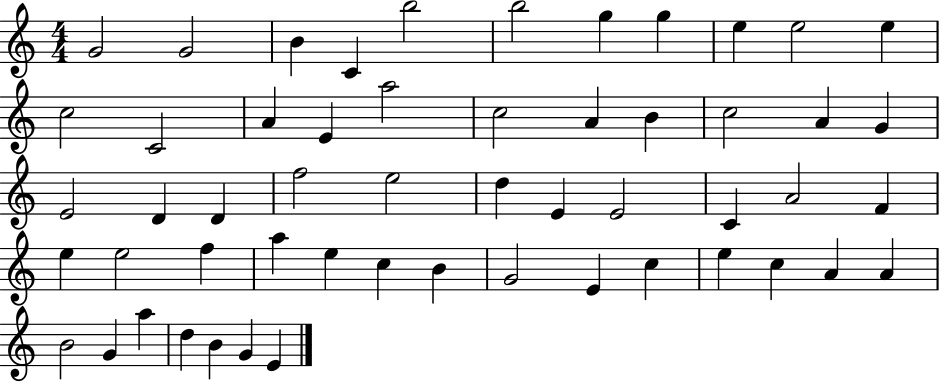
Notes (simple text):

G4/h G4/h B4/q C4/q B5/h B5/h G5/q G5/q E5/q E5/h E5/q C5/h C4/h A4/q E4/q A5/h C5/h A4/q B4/q C5/h A4/q G4/q E4/h D4/q D4/q F5/h E5/h D5/q E4/q E4/h C4/q A4/h F4/q E5/q E5/h F5/q A5/q E5/q C5/q B4/q G4/h E4/q C5/q E5/q C5/q A4/q A4/q B4/h G4/q A5/q D5/q B4/q G4/q E4/q